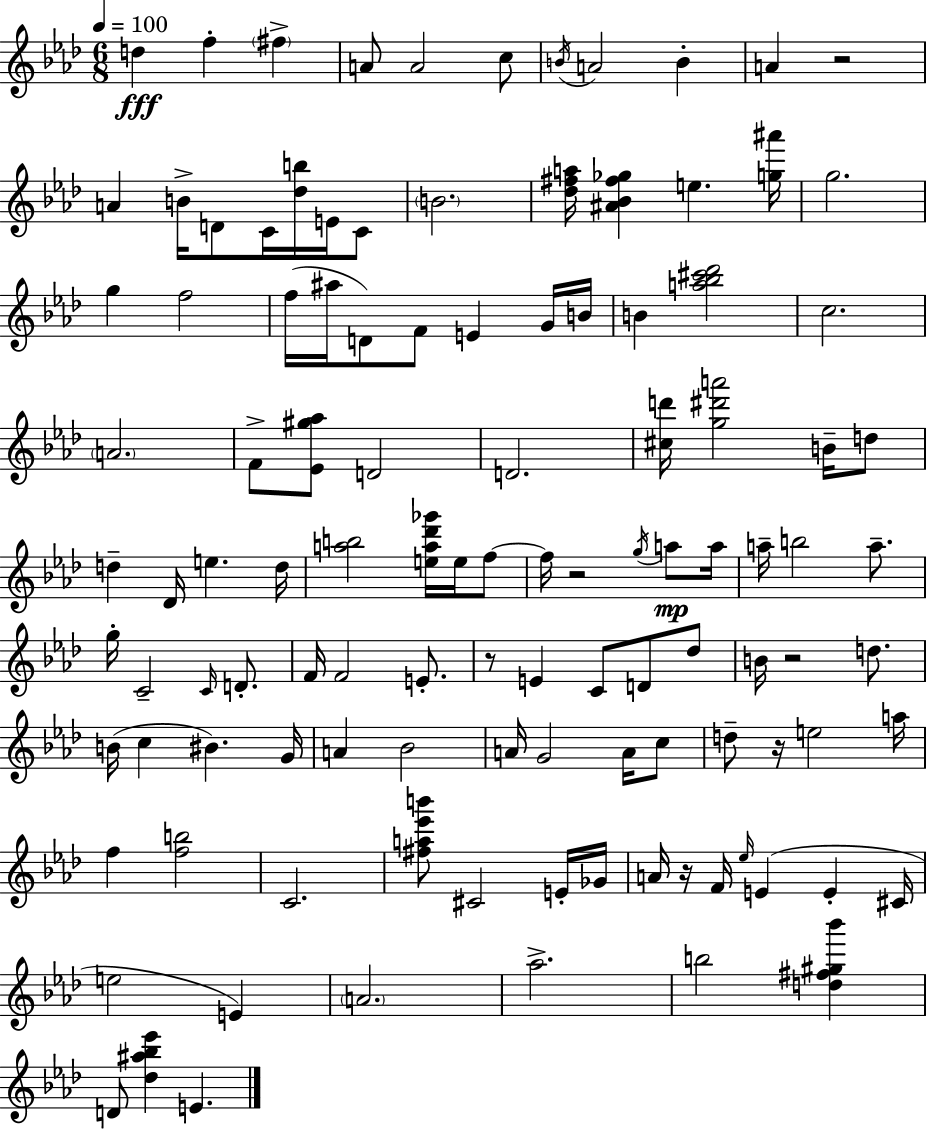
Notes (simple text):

D5/q F5/q F#5/q A4/e A4/h C5/e {B4/s} A4/h B4/q A4/q R/h A4/q B4/s D4/e C4/s [Db5,B5]/s E4/s C4/e B4/h. [Db5,F#5,A5]/s [A#4,Bb4,F#5,Gb5]/q E5/q. [G5,A#6]/s G5/h. G5/q F5/h F5/s A#5/s D4/e F4/e E4/q G4/s B4/s B4/q [A5,Bb5,C#6,Db6]/h C5/h. A4/h. F4/e [Eb4,G#5,Ab5]/e D4/h D4/h. [C#5,D6]/s [G5,D#6,A6]/h B4/s D5/e D5/q Db4/s E5/q. D5/s [A5,B5]/h [E5,A5,Db6,Gb6]/s E5/s F5/e F5/s R/h {G5/s} A5/e A5/s A5/s B5/h A5/e. G5/s C4/h {C4/s} D4/e. F4/s F4/h E4/e. R/e E4/q C4/e D4/e Db5/e B4/s R/h D5/e. B4/s C5/q B#4/q. G4/s A4/q Bb4/h A4/s G4/h A4/s C5/e D5/e R/s E5/h A5/s F5/q [F5,B5]/h C4/h. [F#5,A5,Eb6,B6]/e C#4/h E4/s Gb4/s A4/s R/s F4/s {Eb5/s} E4/q E4/q C#4/s E5/h E4/q A4/h. Ab5/h. B5/h [D5,F#5,G#5,Bb6]/q D4/e [Db5,A#5,Bb5,Eb6]/q E4/q.